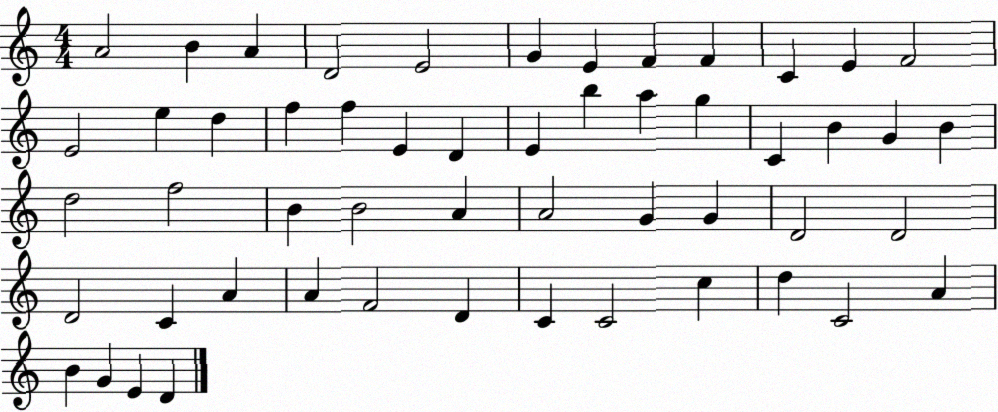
X:1
T:
M:4/4
L:1/8
K:C
A4 B2 A2 | D4 E4 | G2 E2 F2 F2 | C2 E2 F4 |
E4 e2 d2 | f2 f2 E2 D2 | E2 b2 a2 g2 | C2 B2 G2 B2 |
d4 f4 | B2 B4 A2 | A4 G2 G2 | D4 D4 |
D4 C2 A2 | A2 F4 D2 | C2 C4 c2 | d2 C4 A2 |
B2 G2 E2 D2 |]